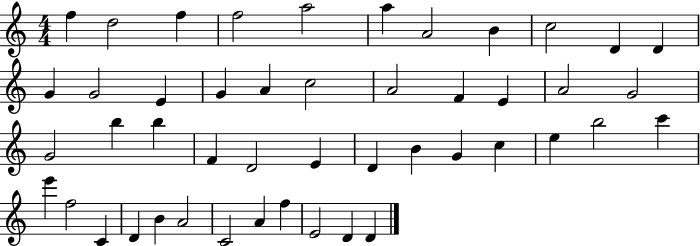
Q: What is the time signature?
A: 4/4